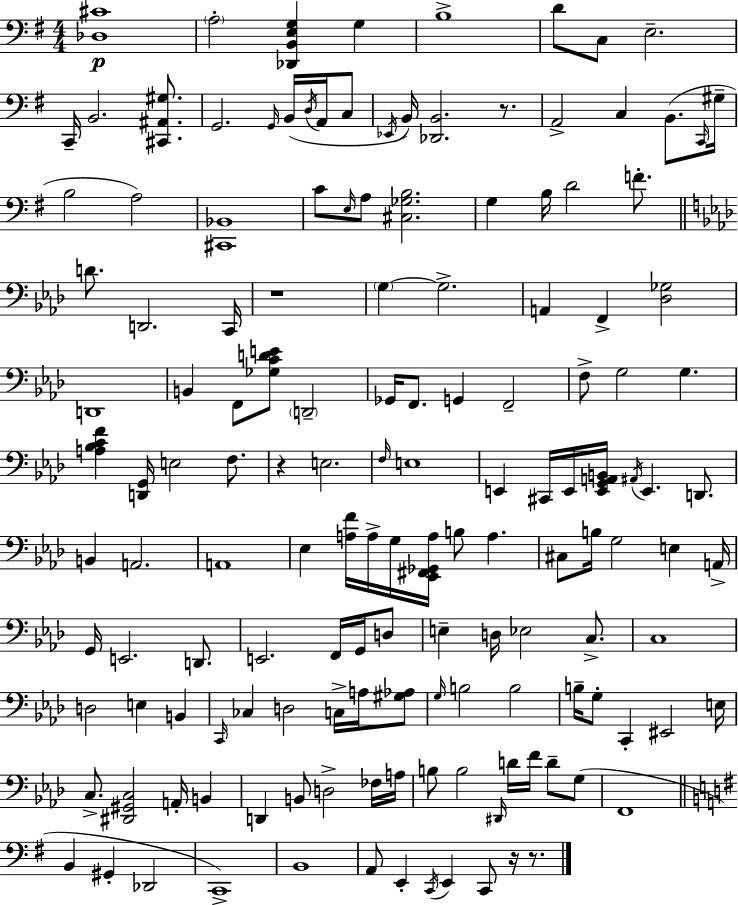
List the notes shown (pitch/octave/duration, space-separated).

[Db3,C#4]/w A3/h [Db2,B2,E3,G3]/q G3/q B3/w D4/e C3/e E3/h. C2/s B2/h. [C#2,A#2,G#3]/e. G2/h. {G2/s} B2/s {D3/s} A2/s C3/e {Eb2/s} B2/s [Db2,B2]/h. R/e. A2/h C3/q B2/e. {C2/s} G#3/s B3/h A3/h [C#2,Bb2]/w C4/e {E3/s} A3/e [C#3,Gb3,B3]/h. G3/q B3/s D4/h F4/e. D4/e. D2/h. C2/s R/w G3/q G3/h. A2/q F2/q [Db3,Gb3]/h D2/w B2/q F2/e [Gb3,C4,D4,E4]/e D2/h Gb2/s F2/e. G2/q F2/h F3/e G3/h G3/q. [A3,Bb3,C4,F4]/q [D2,G2]/s E3/h F3/e. R/q E3/h. {F3/s} E3/w E2/q C#2/s E2/s [E2,G2,A2,B2]/s {A#2/s} E2/q. D2/e. B2/q A2/h. A2/w Eb3/q [A3,F4]/s A3/s G3/s [Eb2,F#2,Gb2,A3]/s B3/e A3/q. C#3/e B3/s G3/h E3/q A2/s G2/s E2/h. D2/e. E2/h. F2/s G2/s D3/e E3/q D3/s Eb3/h C3/e. C3/w D3/h E3/q B2/q {C2/s} Cb3/q D3/h C3/s A3/s [G#3,Ab3]/e {G3/s} B3/h B3/h B3/s G3/e C2/q E#2/h E3/s C3/e. [D#2,G#2,C3]/h A2/s B2/q D2/q B2/e D3/h Fb3/s A3/s B3/e B3/h {D#2/s} D4/s F4/s D4/e G3/e F2/w B2/q G#2/q Db2/h C2/w B2/w A2/e E2/q {C2/s} E2/q C2/e R/s R/e.